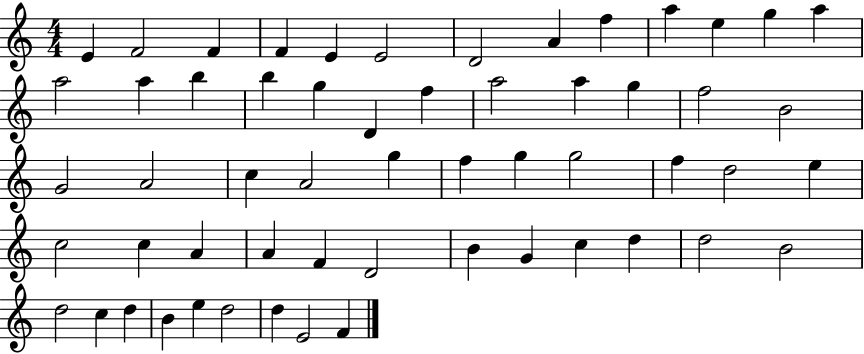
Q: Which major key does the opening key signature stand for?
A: C major